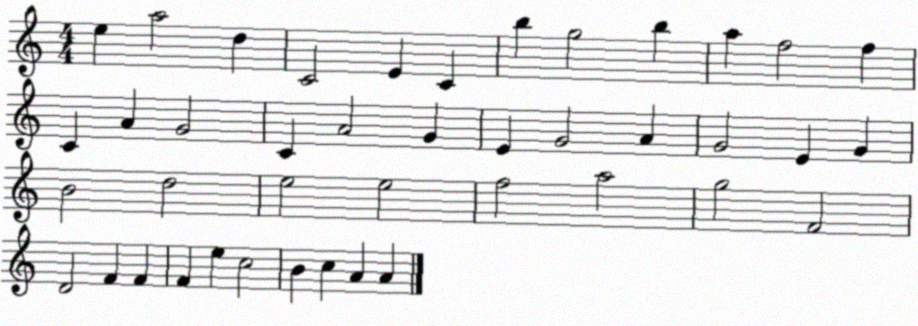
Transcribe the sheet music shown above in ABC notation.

X:1
T:
M:4/4
L:1/8
K:C
e2 a4 d2 | C4 E2 C2 | b2 g4 b2 | a2 f4 f2 |
C2 A2 G4 | C2 A4 G2 | E2 G4 A2 | G4 E2 G2 |
B4 d4 | e4 e4 | f4 a4 | g4 F4 |
D4 F2 F2 | F2 e2 c4 | B2 c2 A2 A2 |]